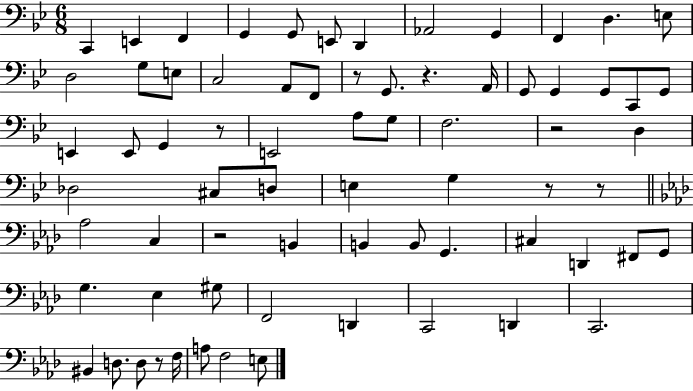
{
  \clef bass
  \numericTimeSignature
  \time 6/8
  \key bes \major
  c,4 e,4 f,4 | g,4 g,8 e,8 d,4 | aes,2 g,4 | f,4 d4. e8 | \break d2 g8 e8 | c2 a,8 f,8 | r8 g,8. r4. a,16 | g,8 g,4 g,8 c,8 g,8 | \break e,4 e,8 g,4 r8 | e,2 a8 g8 | f2. | r2 d4 | \break des2 cis8 d8 | e4 g4 r8 r8 | \bar "||" \break \key aes \major aes2 c4 | r2 b,4 | b,4 b,8 g,4. | cis4 d,4 fis,8 g,8 | \break g4. ees4 gis8 | f,2 d,4 | c,2 d,4 | c,2. | \break bis,4 d8. d8 r8 f16 | a8 f2 e8 | \bar "|."
}